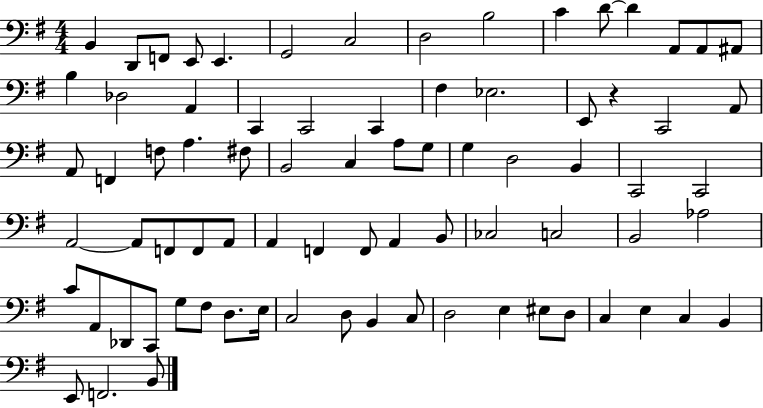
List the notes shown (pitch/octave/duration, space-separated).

B2/q D2/e F2/e E2/e E2/q. G2/h C3/h D3/h B3/h C4/q D4/e D4/q A2/e A2/e A#2/e B3/q Db3/h A2/q C2/q C2/h C2/q F#3/q Eb3/h. E2/e R/q C2/h A2/e A2/e F2/q F3/e A3/q. F#3/e B2/h C3/q A3/e G3/e G3/q D3/h B2/q C2/h C2/h A2/h A2/e F2/e F2/e A2/e A2/q F2/q F2/e A2/q B2/e Cb3/h C3/h B2/h Ab3/h C4/e A2/e Db2/e C2/e G3/e F#3/e D3/e. E3/s C3/h D3/e B2/q C3/e D3/h E3/q E#3/e D3/e C3/q E3/q C3/q B2/q E2/e F2/h. B2/e